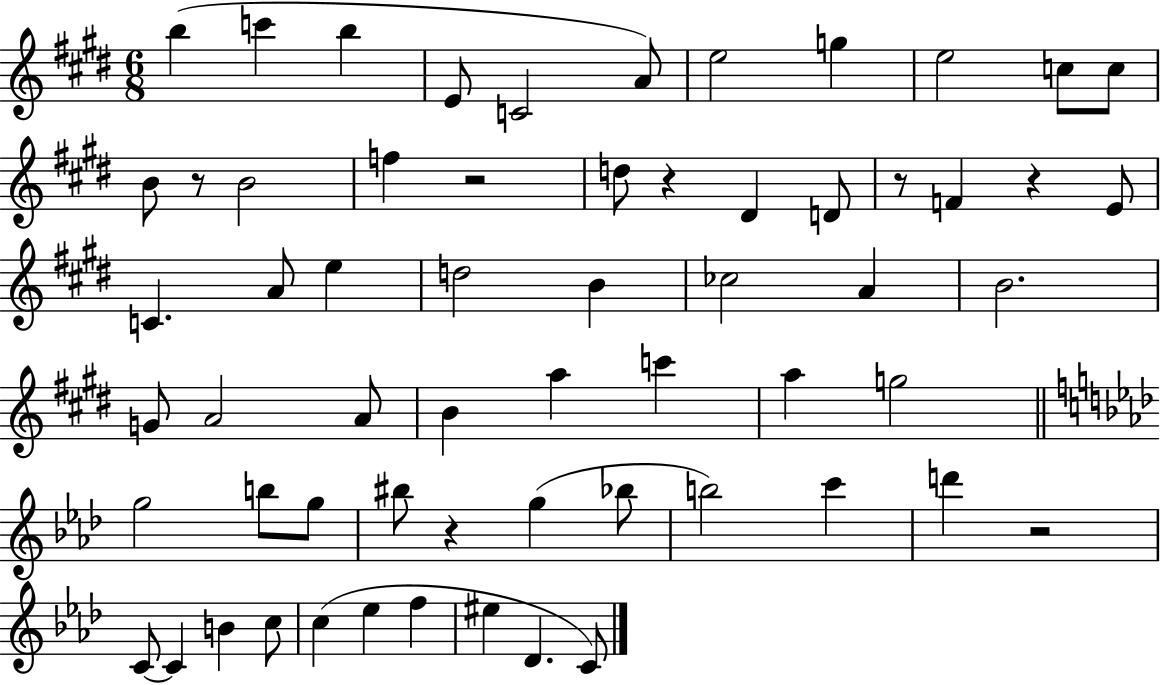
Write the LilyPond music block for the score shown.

{
  \clef treble
  \numericTimeSignature
  \time 6/8
  \key e \major
  b''4( c'''4 b''4 | e'8 c'2 a'8) | e''2 g''4 | e''2 c''8 c''8 | \break b'8 r8 b'2 | f''4 r2 | d''8 r4 dis'4 d'8 | r8 f'4 r4 e'8 | \break c'4. a'8 e''4 | d''2 b'4 | ces''2 a'4 | b'2. | \break g'8 a'2 a'8 | b'4 a''4 c'''4 | a''4 g''2 | \bar "||" \break \key aes \major g''2 b''8 g''8 | bis''8 r4 g''4( bes''8 | b''2) c'''4 | d'''4 r2 | \break c'8~ c'4 b'4 c''8 | c''4( ees''4 f''4 | eis''4 des'4. c'8) | \bar "|."
}